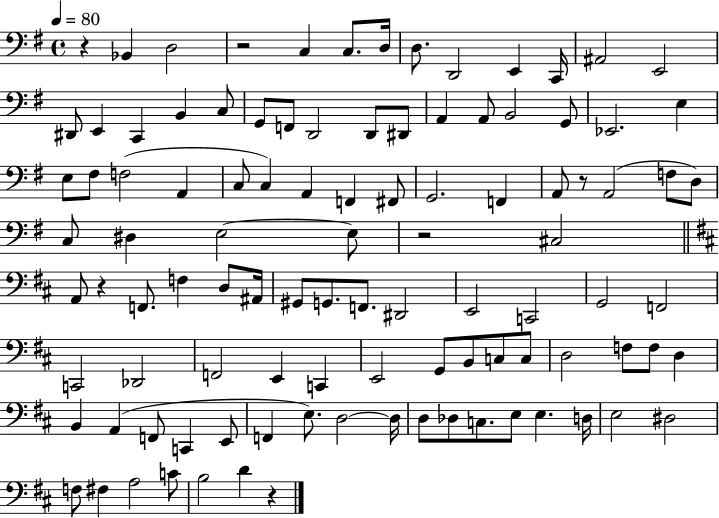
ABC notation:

X:1
T:
M:C
L:1/8
Q:1/4=80
K:G clef=bass
z2 _B,,2 D,4 | z4 C,2 C,3/2 D,/2 | D,3/2 D,,4 E,,2 C,,/2 | ^A,,4 E,,4 |
^D,, E,,2 C,,2 B,,2 C, | G,, =F,, D,,4 D,, ^D,, | A,,2 A,, B,,4 G,, | _E,,6 =E,2 |
E, F, (=F,4 A,,2 | C, C,2) A,,2 =F,,2 ^F,, | G,,6 =F,,2 | A,, z (A,,4 =F, D,) |
C, ^D,2 E,4- E, | z4 ^C,4 ||
K:Bm clef=bass
A,, z2 =F,,3/2 =F,2 D, ^A,,/2 | ^G,, =G,,3/2 =F,,3/2 ^D,,4 | E,,4 =C,,4 | G,,4 =F,,4 |
=C,,4 _D,,4 | =F,,4 E,,2 =C,,2 | E,,4 G,, B,, =C, =C, | D,4 =F, =F, D,2 |
B,,2 (A,,2 =F,, =C,,2 E,, | =F,,2 E,3/2) D,4- D,/2 | D, _D, =C,3/2 E, E,3 =D,/2 | E,4 ^D,4 |
=F, ^F,2 A,4 =C | B,4 D2 z2 |]